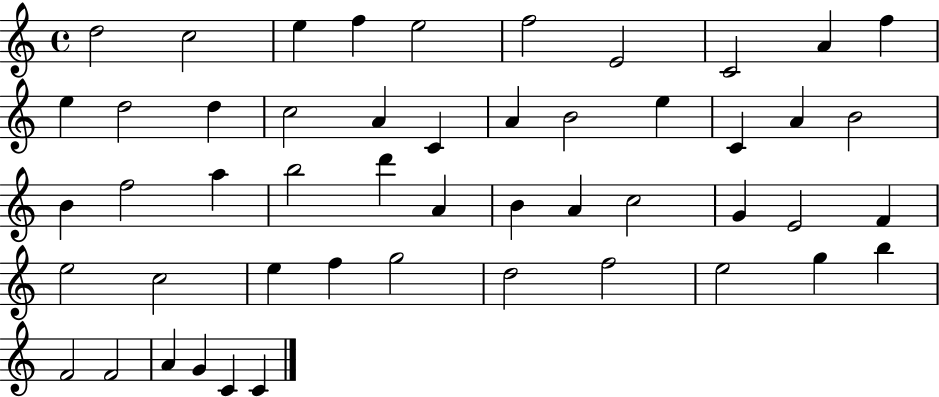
D5/h C5/h E5/q F5/q E5/h F5/h E4/h C4/h A4/q F5/q E5/q D5/h D5/q C5/h A4/q C4/q A4/q B4/h E5/q C4/q A4/q B4/h B4/q F5/h A5/q B5/h D6/q A4/q B4/q A4/q C5/h G4/q E4/h F4/q E5/h C5/h E5/q F5/q G5/h D5/h F5/h E5/h G5/q B5/q F4/h F4/h A4/q G4/q C4/q C4/q